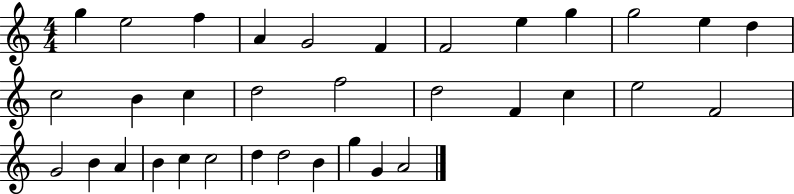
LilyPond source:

{
  \clef treble
  \numericTimeSignature
  \time 4/4
  \key c \major
  g''4 e''2 f''4 | a'4 g'2 f'4 | f'2 e''4 g''4 | g''2 e''4 d''4 | \break c''2 b'4 c''4 | d''2 f''2 | d''2 f'4 c''4 | e''2 f'2 | \break g'2 b'4 a'4 | b'4 c''4 c''2 | d''4 d''2 b'4 | g''4 g'4 a'2 | \break \bar "|."
}